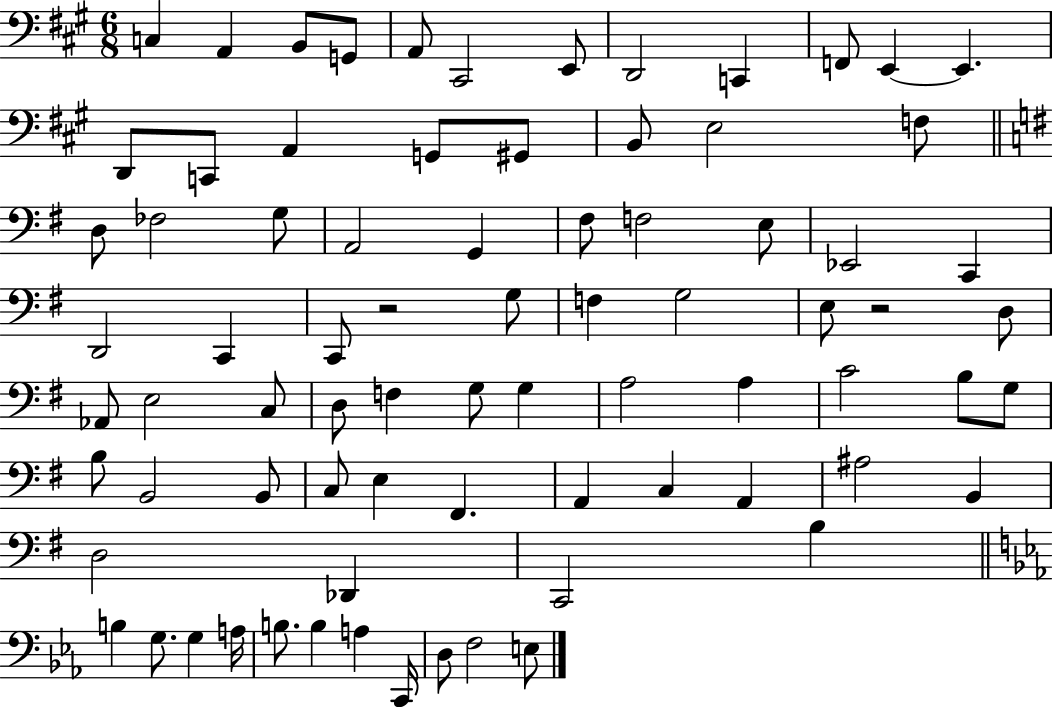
C3/q A2/q B2/e G2/e A2/e C#2/h E2/e D2/h C2/q F2/e E2/q E2/q. D2/e C2/e A2/q G2/e G#2/e B2/e E3/h F3/e D3/e Fb3/h G3/e A2/h G2/q F#3/e F3/h E3/e Eb2/h C2/q D2/h C2/q C2/e R/h G3/e F3/q G3/h E3/e R/h D3/e Ab2/e E3/h C3/e D3/e F3/q G3/e G3/q A3/h A3/q C4/h B3/e G3/e B3/e B2/h B2/e C3/e E3/q F#2/q. A2/q C3/q A2/q A#3/h B2/q D3/h Db2/q C2/h B3/q B3/q G3/e. G3/q A3/s B3/e. B3/q A3/q C2/s D3/e F3/h E3/e